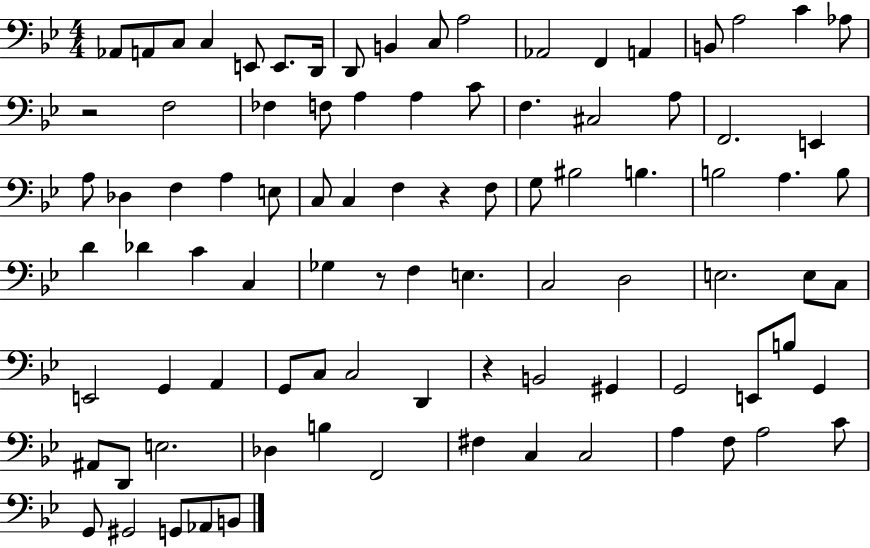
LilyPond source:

{
  \clef bass
  \numericTimeSignature
  \time 4/4
  \key bes \major
  aes,8 a,8 c8 c4 e,8 e,8. d,16 | d,8 b,4 c8 a2 | aes,2 f,4 a,4 | b,8 a2 c'4 aes8 | \break r2 f2 | fes4 f8 a4 a4 c'8 | f4. cis2 a8 | f,2. e,4 | \break a8 des4 f4 a4 e8 | c8 c4 f4 r4 f8 | g8 bis2 b4. | b2 a4. b8 | \break d'4 des'4 c'4 c4 | ges4 r8 f4 e4. | c2 d2 | e2. e8 c8 | \break e,2 g,4 a,4 | g,8 c8 c2 d,4 | r4 b,2 gis,4 | g,2 e,8 b8 g,4 | \break ais,8 d,8 e2. | des4 b4 f,2 | fis4 c4 c2 | a4 f8 a2 c'8 | \break g,8 gis,2 g,8 aes,8 b,8 | \bar "|."
}